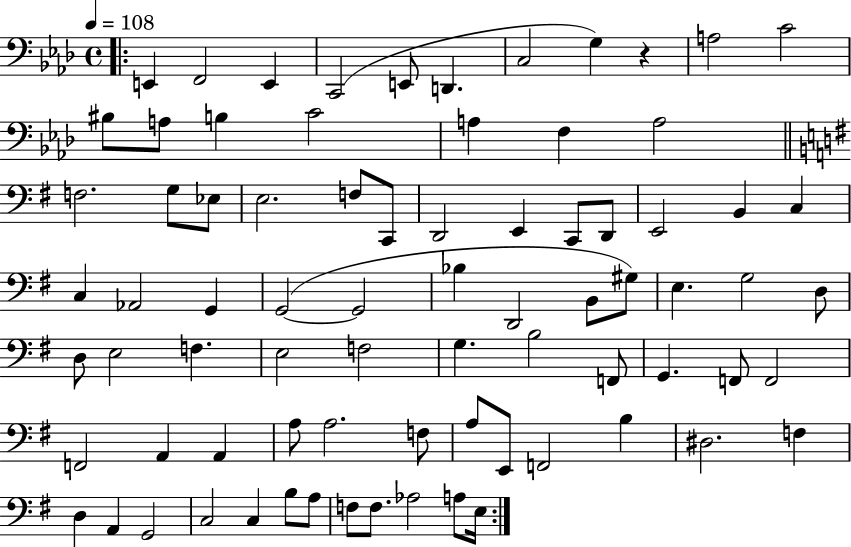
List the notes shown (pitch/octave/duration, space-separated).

E2/q F2/h E2/q C2/h E2/e D2/q. C3/h G3/q R/q A3/h C4/h B#3/e A3/e B3/q C4/h A3/q F3/q A3/h F3/h. G3/e Eb3/e E3/h. F3/e C2/e D2/h E2/q C2/e D2/e E2/h B2/q C3/q C3/q Ab2/h G2/q G2/h G2/h Bb3/q D2/h B2/e G#3/e E3/q. G3/h D3/e D3/e E3/h F3/q. E3/h F3/h G3/q. B3/h F2/e G2/q. F2/e F2/h F2/h A2/q A2/q A3/e A3/h. F3/e A3/e E2/e F2/h B3/q D#3/h. F3/q D3/q A2/q G2/h C3/h C3/q B3/e A3/e F3/e F3/e. Ab3/h A3/e E3/s